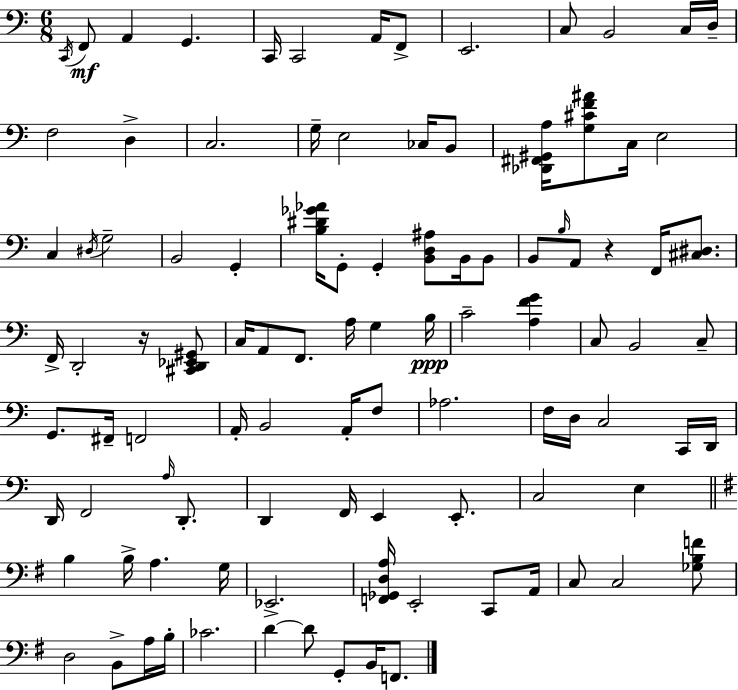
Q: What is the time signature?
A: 6/8